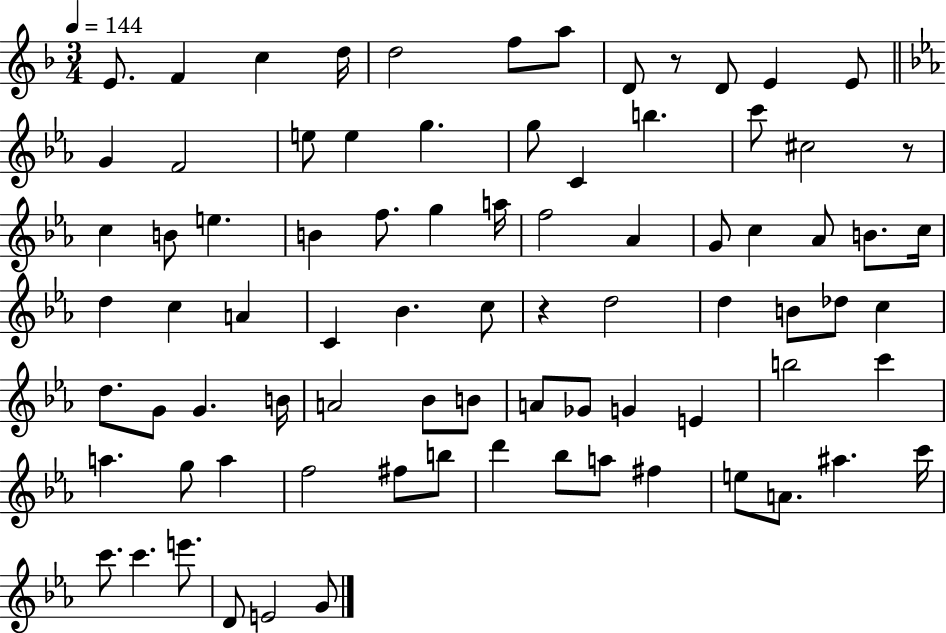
E4/e. F4/q C5/q D5/s D5/h F5/e A5/e D4/e R/e D4/e E4/q E4/e G4/q F4/h E5/e E5/q G5/q. G5/e C4/q B5/q. C6/e C#5/h R/e C5/q B4/e E5/q. B4/q F5/e. G5/q A5/s F5/h Ab4/q G4/e C5/q Ab4/e B4/e. C5/s D5/q C5/q A4/q C4/q Bb4/q. C5/e R/q D5/h D5/q B4/e Db5/e C5/q D5/e. G4/e G4/q. B4/s A4/h Bb4/e B4/e A4/e Gb4/e G4/q E4/q B5/h C6/q A5/q. G5/e A5/q F5/h F#5/e B5/e D6/q Bb5/e A5/e F#5/q E5/e A4/e. A#5/q. C6/s C6/e. C6/q. E6/e. D4/e E4/h G4/e